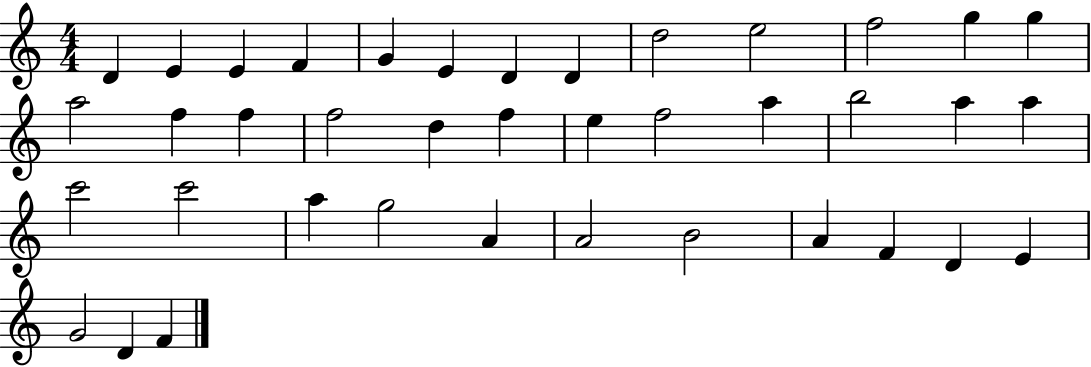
{
  \clef treble
  \numericTimeSignature
  \time 4/4
  \key c \major
  d'4 e'4 e'4 f'4 | g'4 e'4 d'4 d'4 | d''2 e''2 | f''2 g''4 g''4 | \break a''2 f''4 f''4 | f''2 d''4 f''4 | e''4 f''2 a''4 | b''2 a''4 a''4 | \break c'''2 c'''2 | a''4 g''2 a'4 | a'2 b'2 | a'4 f'4 d'4 e'4 | \break g'2 d'4 f'4 | \bar "|."
}